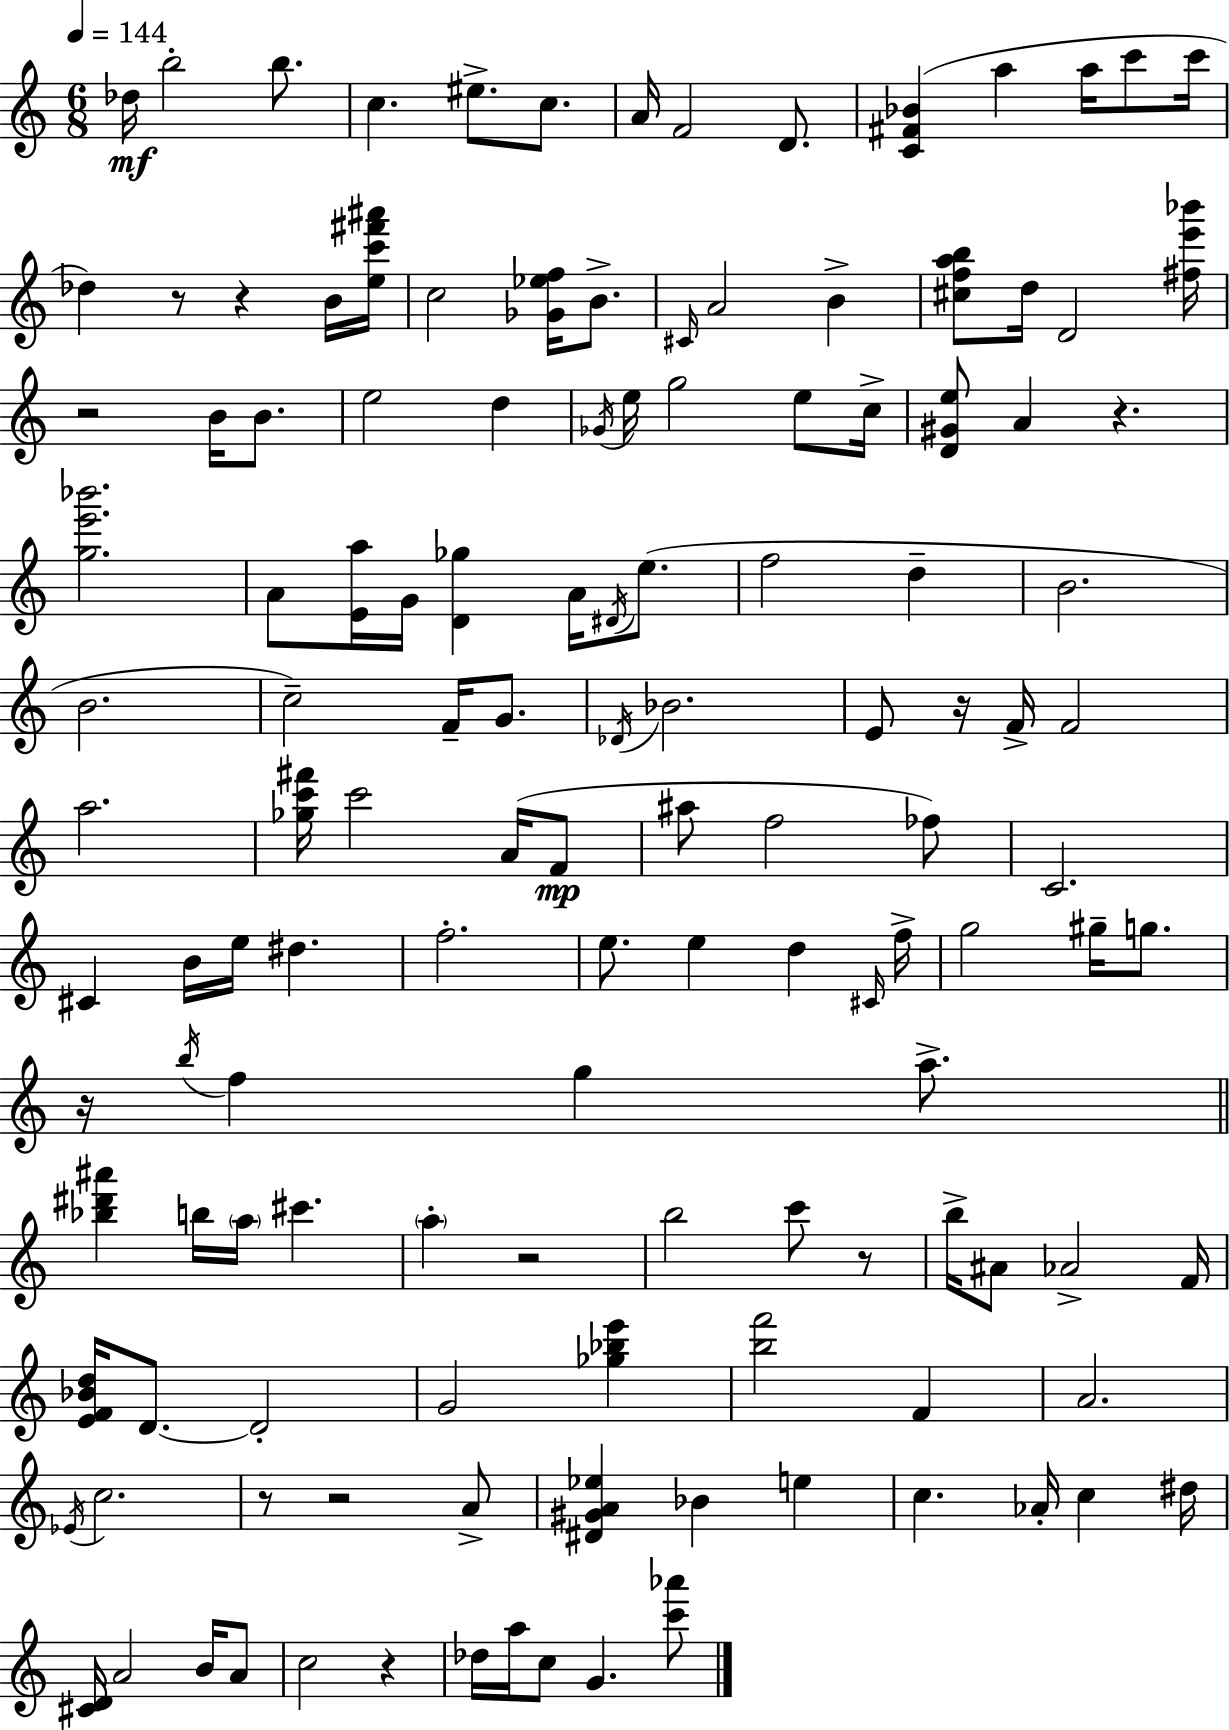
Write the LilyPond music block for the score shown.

{
  \clef treble
  \numericTimeSignature
  \time 6/8
  \key c \major
  \tempo 4 = 144
  des''16\mf b''2-. b''8. | c''4. eis''8.-> c''8. | a'16 f'2 d'8. | <c' fis' bes'>4( a''4 a''16 c'''8 c'''16 | \break des''4) r8 r4 b'16 <e'' c''' fis''' ais'''>16 | c''2 <ges' ees'' f''>16 b'8.-> | \grace { cis'16 } a'2 b'4-> | <cis'' f'' a'' b''>8 d''16 d'2 <fis'' e''' bes'''>16 | \break r2 b'16 b'8. | e''2 d''4 | \acciaccatura { ges'16 } e''16 g''2 e''8 c''16-> | <d' gis' e''>8 a'4 r4. | \break <g'' e''' bes'''>2. | a'8 <e' a''>16 g'16 <d' ges''>4 a'16 \acciaccatura { dis'16 } e''8.( | f''2 d''4-- | b'2. | \break b'2. | c''2--) f'16-- g'8. | \acciaccatura { des'16 } bes'2. | e'8 r16 f'16-> f'2 | \break a''2. | <ges'' c''' fis'''>16 c'''2 a'16( f'8\mp | ais''8 f''2 fes''8) | c'2. | \break cis'4 b'16 e''16 dis''4. | f''2.-. | e''8. e''4 d''4 \grace { cis'16 } f''16-> | g''2 gis''16-- g''8. | \break r16 \acciaccatura { b''16 } f''4 g''4 a''8.-> | \bar "||" \break \key c \major <bes'' dis''' ais'''>4 b''16 \parenthesize a''16 cis'''4. | \parenthesize a''4-. r2 | b''2 c'''8 r8 | b''16-> ais'8 aes'2-> f'16 | \break <e' f' bes' d''>16 d'8.~ d'2-. | g'2 <ges'' bes'' e'''>4 | <b'' f'''>2 f'4 | a'2. | \break \acciaccatura { ees'16 } c''2. | r8 r2 a'8-> | <dis' gis' a' ees''>4 bes'4 e''4 | c''4. aes'16-. c''4 dis''16 | \break <cis' d'>16 a'2 b'16 a'8 | c''2 r4 | des''16 a''16 c''8 g'4. <c''' aes'''>8 | \bar "|."
}